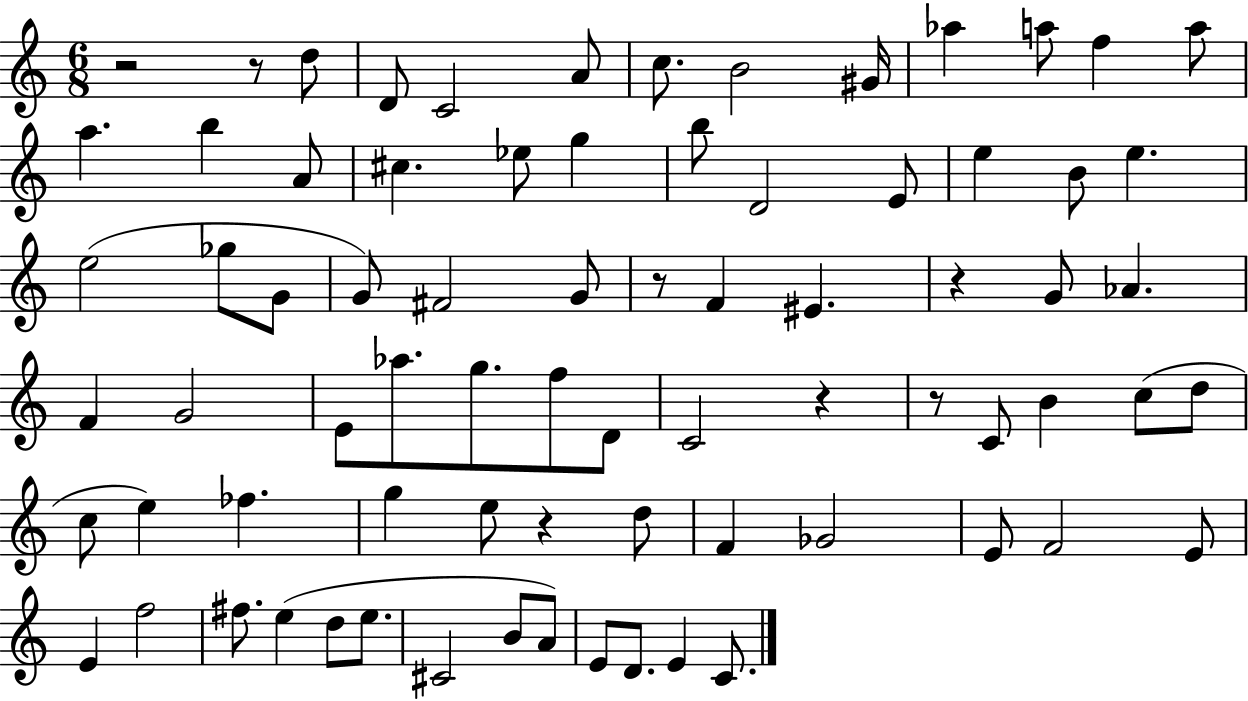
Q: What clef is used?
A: treble